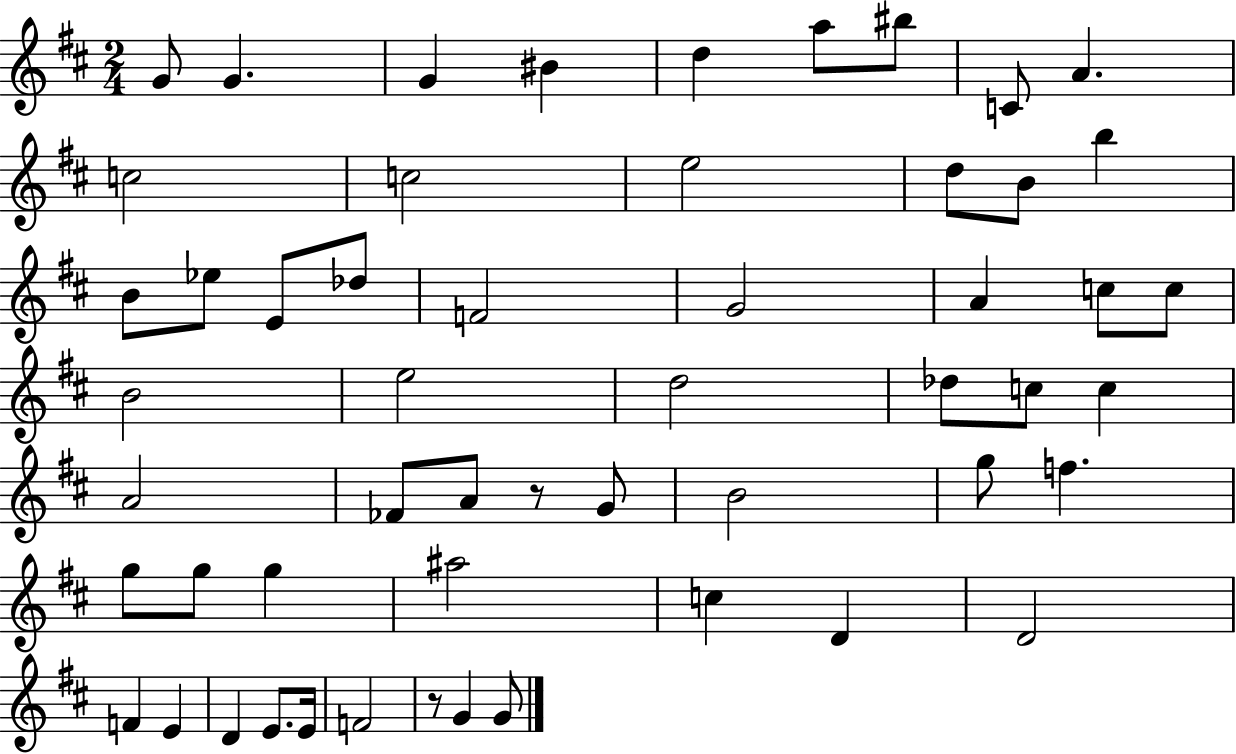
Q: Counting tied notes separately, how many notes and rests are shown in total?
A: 54